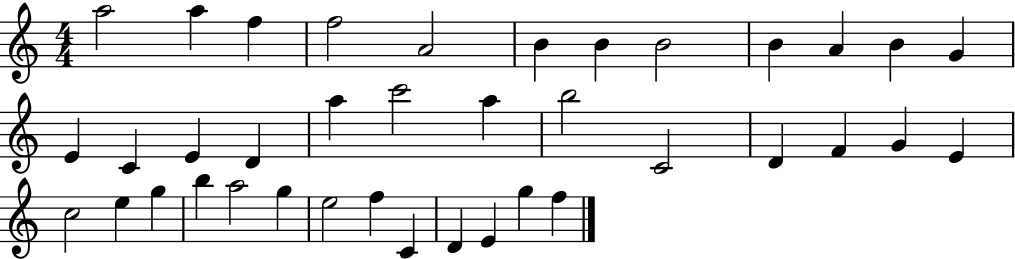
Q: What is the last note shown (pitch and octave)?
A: F5